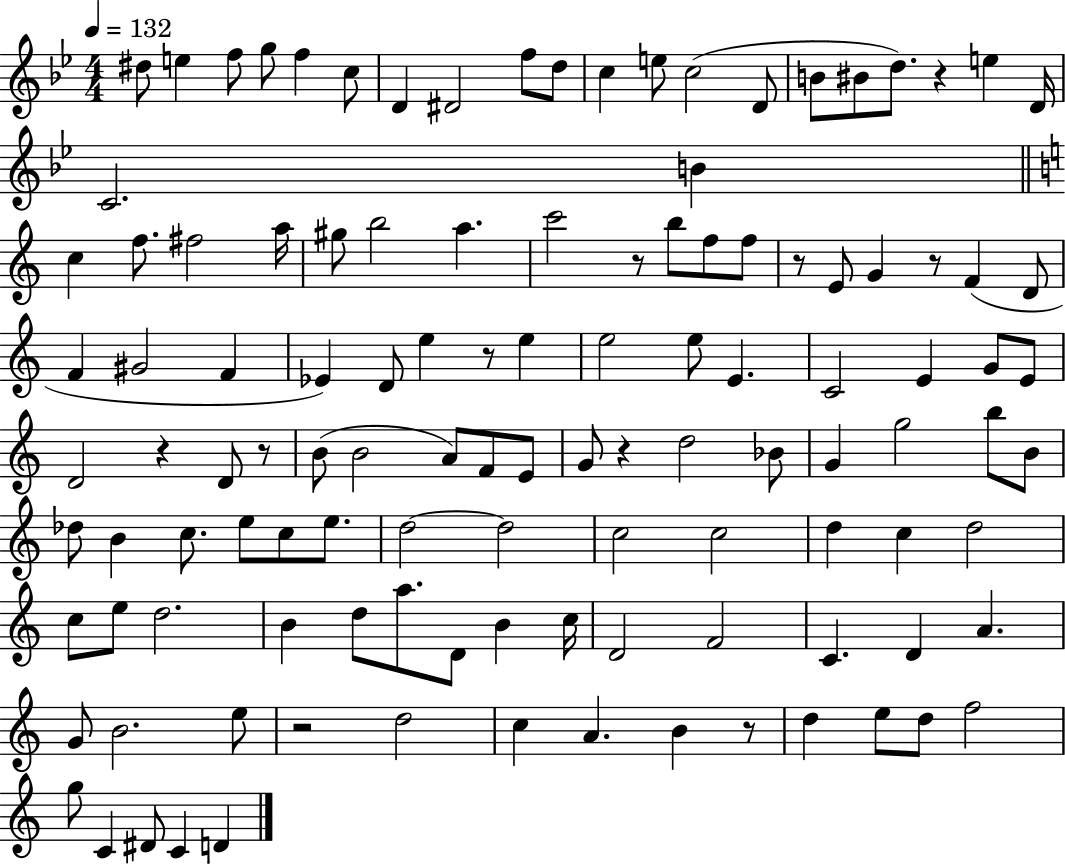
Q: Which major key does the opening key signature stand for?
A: Bb major